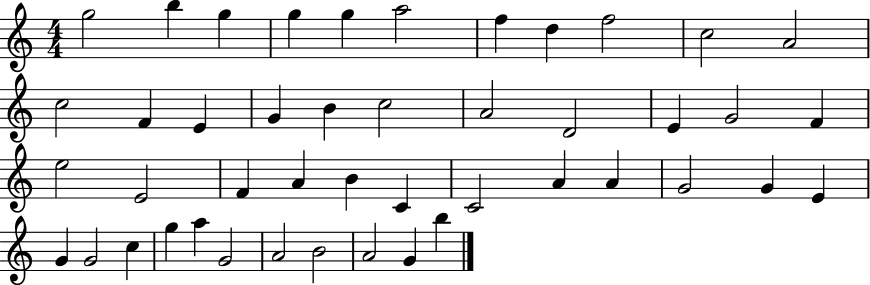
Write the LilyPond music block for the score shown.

{
  \clef treble
  \numericTimeSignature
  \time 4/4
  \key c \major
  g''2 b''4 g''4 | g''4 g''4 a''2 | f''4 d''4 f''2 | c''2 a'2 | \break c''2 f'4 e'4 | g'4 b'4 c''2 | a'2 d'2 | e'4 g'2 f'4 | \break e''2 e'2 | f'4 a'4 b'4 c'4 | c'2 a'4 a'4 | g'2 g'4 e'4 | \break g'4 g'2 c''4 | g''4 a''4 g'2 | a'2 b'2 | a'2 g'4 b''4 | \break \bar "|."
}